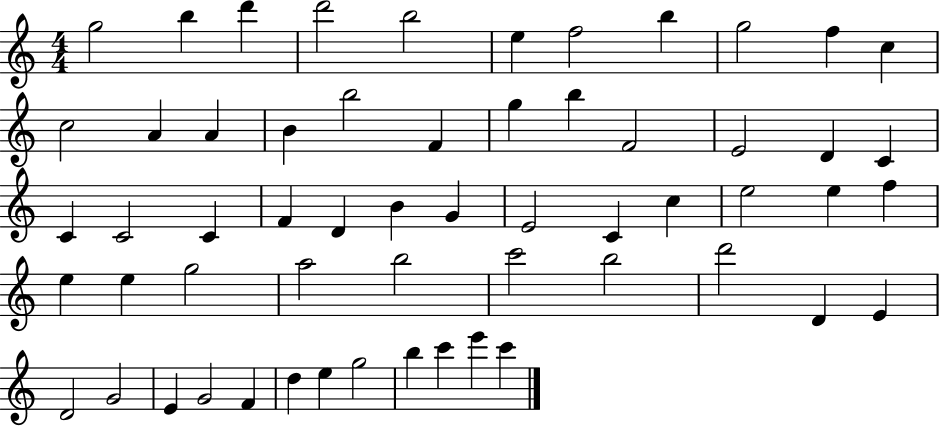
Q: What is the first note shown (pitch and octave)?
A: G5